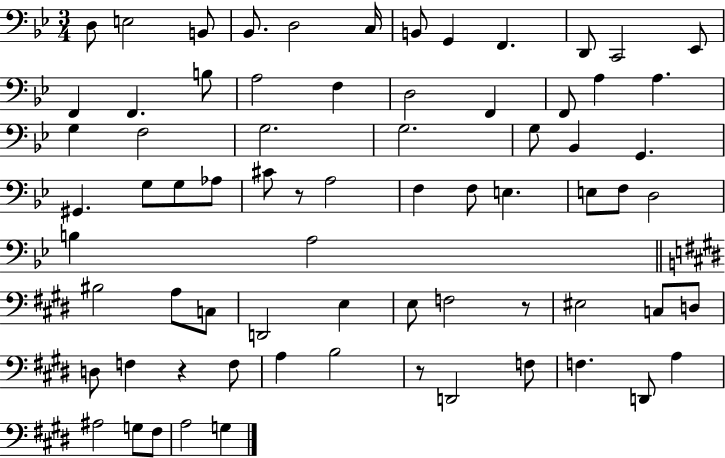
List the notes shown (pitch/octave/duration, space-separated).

D3/e E3/h B2/e Bb2/e. D3/h C3/s B2/e G2/q F2/q. D2/e C2/h Eb2/e F2/q F2/q. B3/e A3/h F3/q D3/h F2/q F2/e A3/q A3/q. G3/q F3/h G3/h. G3/h. G3/e Bb2/q G2/q. G#2/q. G3/e G3/e Ab3/e C#4/e R/e A3/h F3/q F3/e E3/q. E3/e F3/e D3/h B3/q A3/h B#3/h A3/e C3/e D2/h E3/q E3/e F3/h R/e E#3/h C3/e D3/e D3/e F3/q R/q F3/e A3/q B3/h R/e D2/h F3/e F3/q. D2/e A3/q A#3/h G3/e F#3/e A3/h G3/q